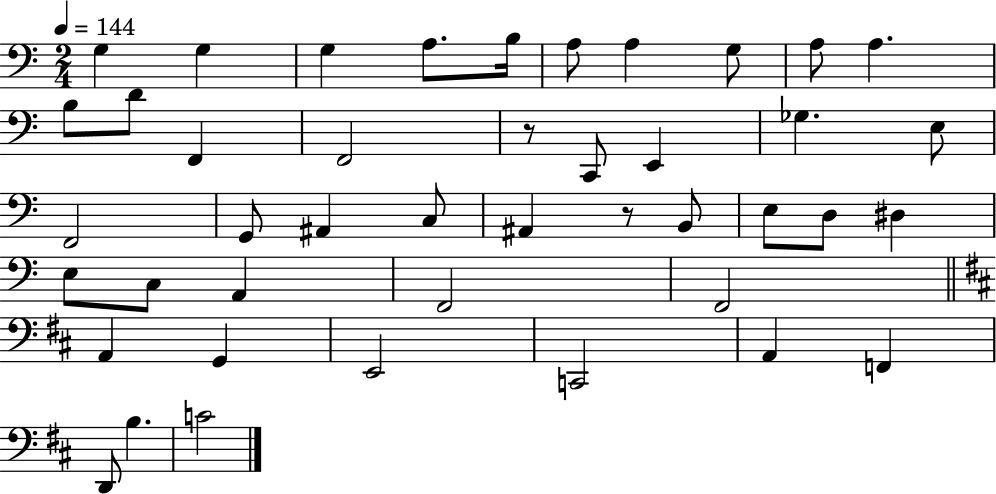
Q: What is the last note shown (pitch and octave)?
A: C4